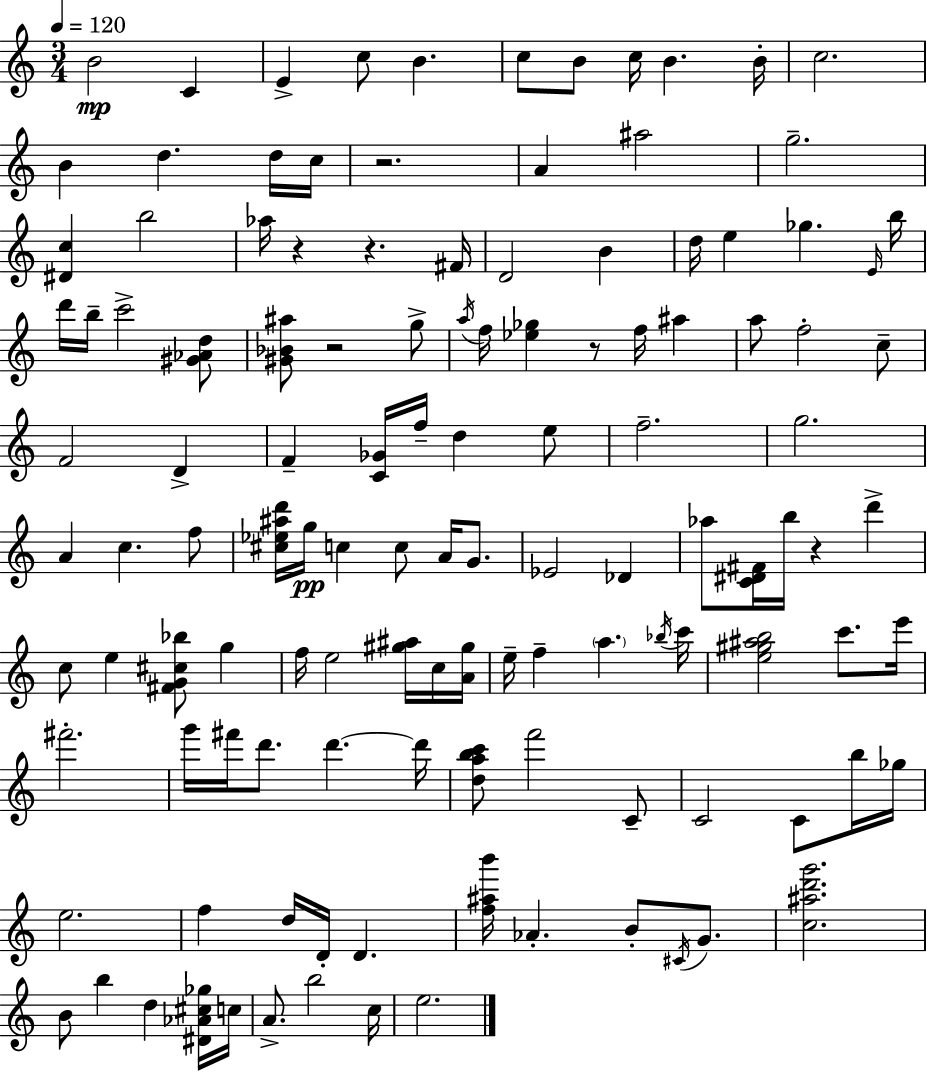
B4/h C4/q E4/q C5/e B4/q. C5/e B4/e C5/s B4/q. B4/s C5/h. B4/q D5/q. D5/s C5/s R/h. A4/q A#5/h G5/h. [D#4,C5]/q B5/h Ab5/s R/q R/q. F#4/s D4/h B4/q D5/s E5/q Gb5/q. {E4/s} B5/s D6/s B5/s C6/h [G#4,Ab4,D5]/e [G#4,Bb4,A#5]/e R/h G5/e {A5/s} F5/s [Eb5,Gb5]/q R/e F5/s A#5/q A5/e F5/h C5/e F4/h D4/q F4/q [C4,Gb4]/s F5/s D5/q E5/e F5/h. G5/h. A4/q C5/q. F5/e [C#5,Eb5,A#5,D6]/s G5/s C5/q C5/e A4/s G4/e. Eb4/h Db4/q Ab5/e [C4,D#4,F#4]/s B5/s R/q D6/q C5/e E5/q [F#4,G4,C#5,Bb5]/e G5/q F5/s E5/h [G#5,A#5]/s C5/s [A4,G#5]/s E5/s F5/q A5/q. {Bb5/s} C6/s [E5,G#5,A#5,B5]/h C6/e. E6/s F#6/h. G6/s F#6/s D6/e. D6/q. D6/s [D5,A5,B5,C6]/e F6/h C4/e C4/h C4/e B5/s Gb5/s E5/h. F5/q D5/s D4/s D4/q. [F5,A#5,B6]/s Ab4/q. B4/e {C#4/s} G4/e. [C5,A#5,D6,G6]/h. B4/e B5/q D5/q [D#4,Ab4,C#5,Gb5]/s C5/s A4/e. B5/h C5/s E5/h.